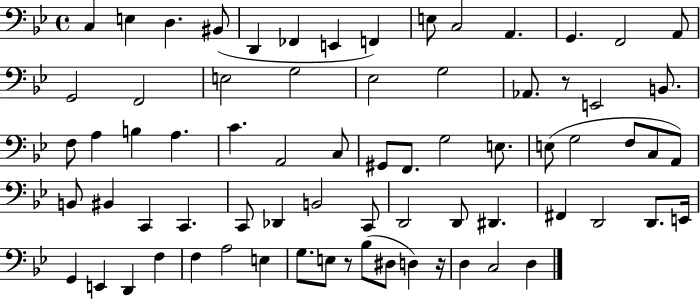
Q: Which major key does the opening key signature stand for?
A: Bb major